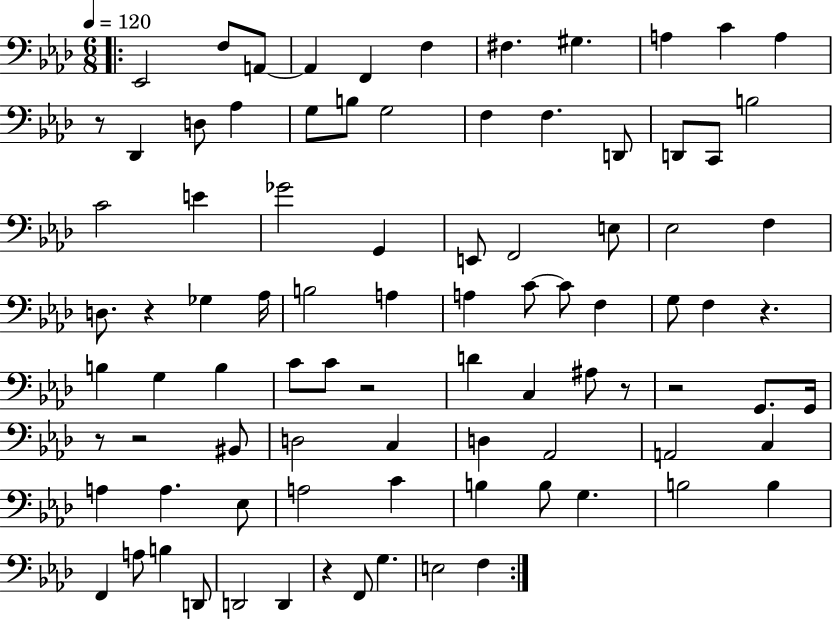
X:1
T:
M:6/8
L:1/8
Q:1/4=120
K:Ab clef=bass
|: E,,4 F, =A,,- | =A,,2 F,,2 F,2 | ^F,3 ^G,3 | =A,2 C2 =A,2 |
z D,,2 =D, A,2 | G, =B, G,4 | F,2 F,3 =D,, | =D,, C,, =B,4 |
C4 =E2 | _G4 =G,,2 | =E,, F,,4 =E, | E,4 F,2 |
=D,3/2 z2 _G,2 A,/2 | =B,4 =A,2 | =A,2 C- C F,2 | G, F,2 z3 |
=B,2 G,2 =B,2 | C C z4 | =D2 C,2 ^A, z | z4 G,,3/2 G,,/2 |
z z4 ^B,, | =D,4 C,2 | =D,2 A,,4 | =A,,4 C,2 |
=A,2 =A,3 E, | =A,4 C2 | =B,2 =B, G,3 | =B,4 =B,2 |
F,,2 =A, =B,2 =D,, | =D,,4 =D,,2 | z2 F,, G,3 | =E,4 F,2 :|